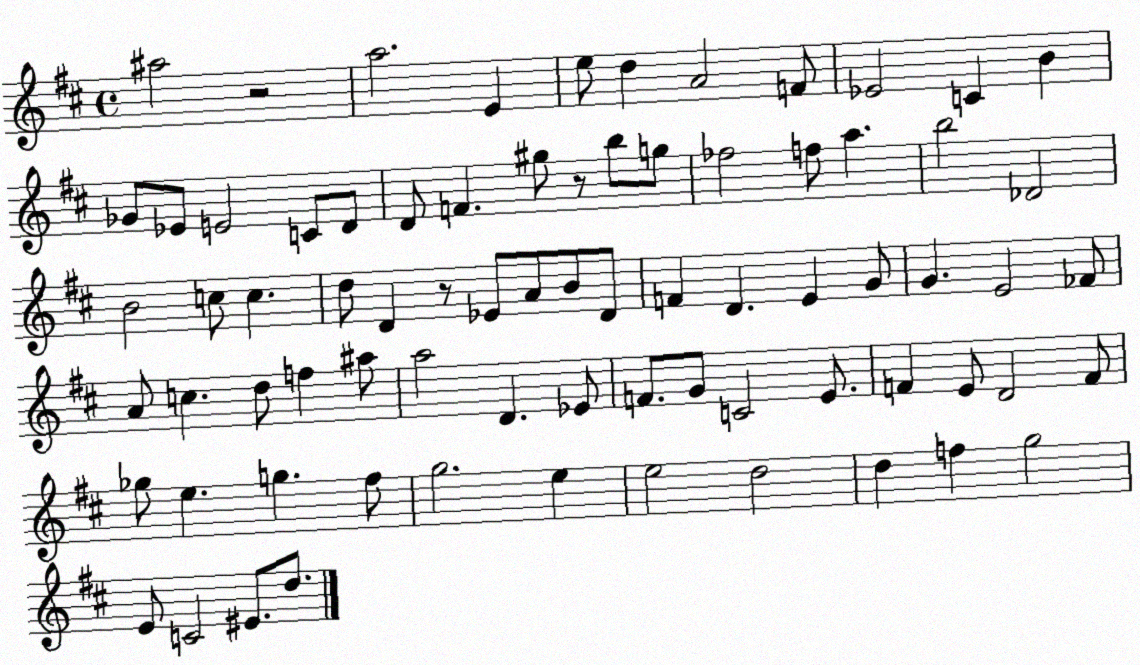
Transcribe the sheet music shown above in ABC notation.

X:1
T:
M:C
L:1/8
K:D
^a4 z4 | a6 E2 | e d2 A4 =F | _E4 =C2 B2 |
_G _E =E4 =C D | D =F3 ^g z b =g | _f4 =f a3 | b4 _D4 |
B4 =c =c3 | d D2 z _E A B D | =F2 D3 E2 G | G3 E4 _F |
A =c3 d =f2 ^a | a4 D3 _E | =F3/2 G =C4 E3/2 | =F2 E D4 =F |
_g e3 =g3 f | g6 e2 | e4 d4 | d2 =f2 g4 |
E =C4 ^E3/2 d3/2 |]